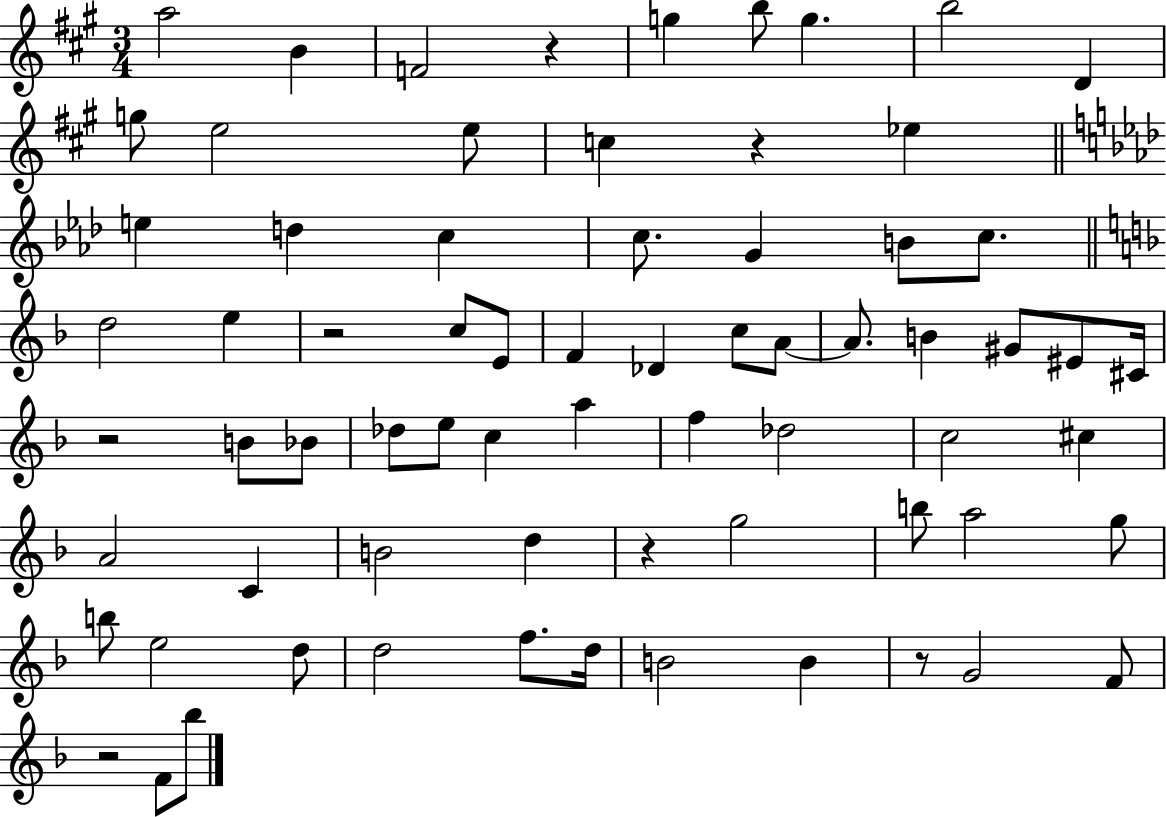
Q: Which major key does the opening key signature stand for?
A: A major